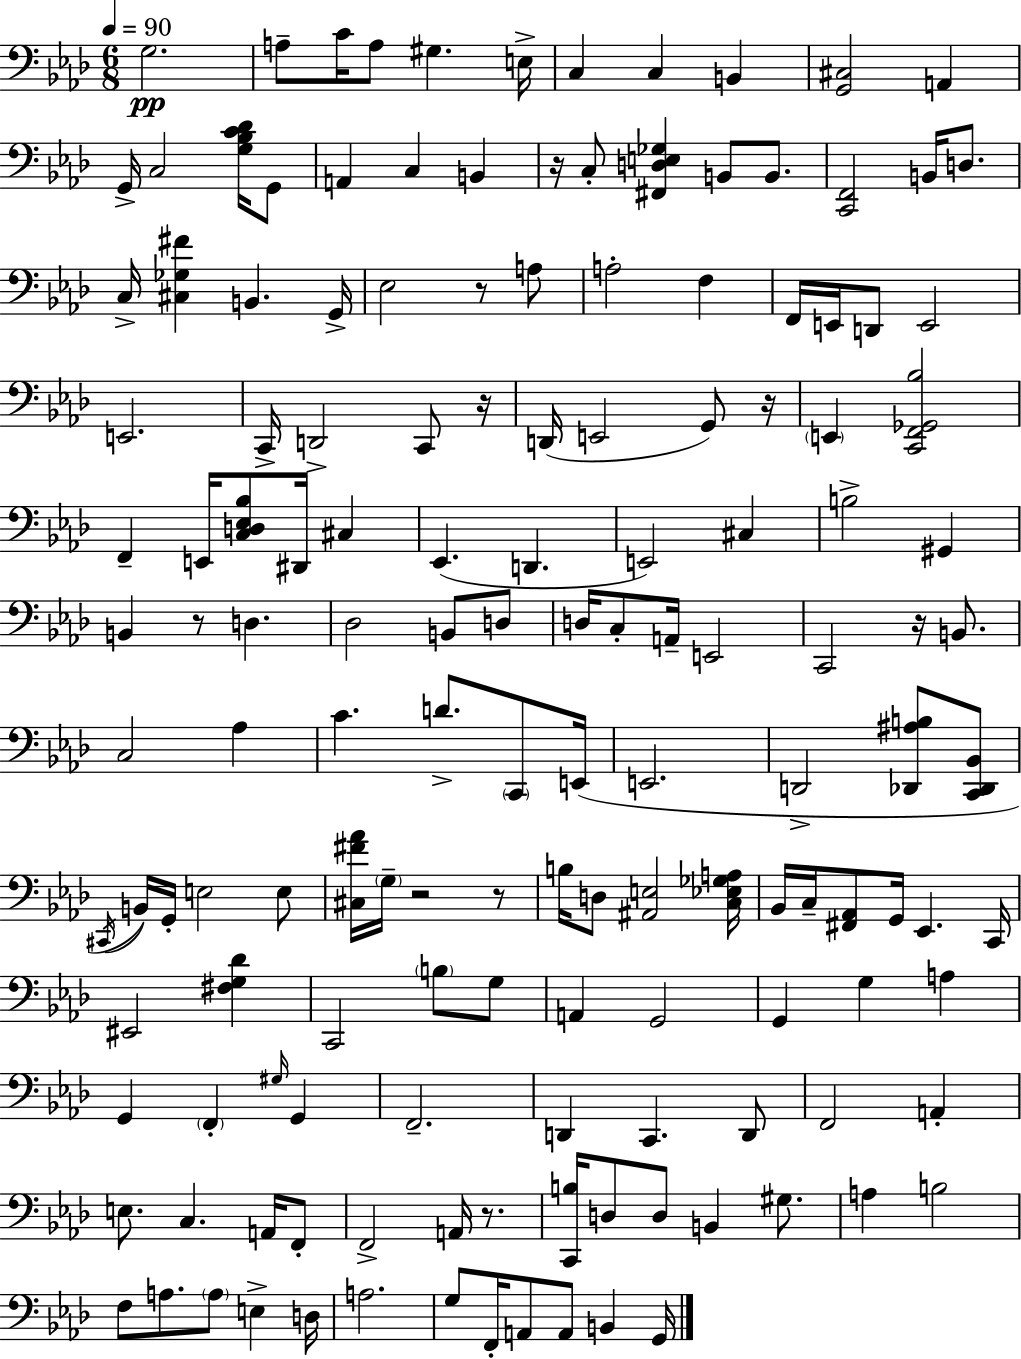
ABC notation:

X:1
T:
M:6/8
L:1/8
Q:1/4=90
K:Fm clef=bass
!pp!G,6 | !tenuto!=A, C/2 =A, ^G,3 !accent!=E,/2 | C,2 C,2 =B,,2 | [G,,^C,]4 =A,,2 |
!accent!G,,/2 C,4 [G,B,CD]/2 G,, | =A,,2 C,2 =B,,2 | z/2 .C, [^F,,=D,=E,_G,]2 =B,, =B,,3/2 | [C,,F,,]4 =B,,/2 =D,3/2 |
!accent!C,/2 [^C,_G,^F]2 =B,,3 !accent!=G,,/2 | E,4 z =A, | .=A,4 F,2 | F,,/2 =E,,/2 =D,, =E,,4 |
=E,,6 | !accent!C,,/2 !accent!=D,,4 C,, z/2 | (=D,,/2 =E,,4 G,,) z/2 | =E,,2 [C,,F,,_G,,B,]4 |
!tenuto!F,,2 =E,,/2 [C,=D,_E,B,] ^D,,/2 ^C,2 | (E,,3 =D,,3 | =E,,4) ^C,2 | !accent!=B,4 ^G,,2 |
=B,,2 z =D,3 | D,4 =B,, =D, | =D,/2 .C, !tenuto!=A,,/2 =E,,4 | C,,4 z/2 =B,,3/2 |
C,4 A,2 | C3 !accent!=D3/2 C,, (=E,,/2 | =E,,6 | !accent!=D,,4 [_D,,^A,=B,] [C,,_D,,_B,,] |
{/^C,,/2} =B,,/2) .G,,/2 =E,4 =E, | [^C,^FA]/2 !tenuto!G,/2 z4 z | =B,/2 =D, [^A,,=E,]4 [C,_E,_G,=A,]/2 | B,,/2 !tenuto!C,/2 [^F,,A,,] G,,/2 E,,3 C,,/2 |
^E,,4 [^F,G,D]2 | C,,4 =B, G, | =A,,2 G,,4 | G,,2 G,2 =A,2 |
G,,2 .F,,2 {^G,/2} =G,,2 | !tenuto!F,,6 | =D,,2 C,,3 =D,, | F,,4 .=A,,2 |
=E,3/2 C,3 =A,,/2 .F,, | !accent!F,,4 =A,,/2 z3/2 | [C,,=B,]/2 =D, =D, =B,,2 ^G,3/2 | =A,2 =B,4 |
F, =A,3/2 =A, !accent!=E,2 =D,/2 | =A,6 | G, .F,,/2 =A,, =A,, =B,,2 G,,/2 |]